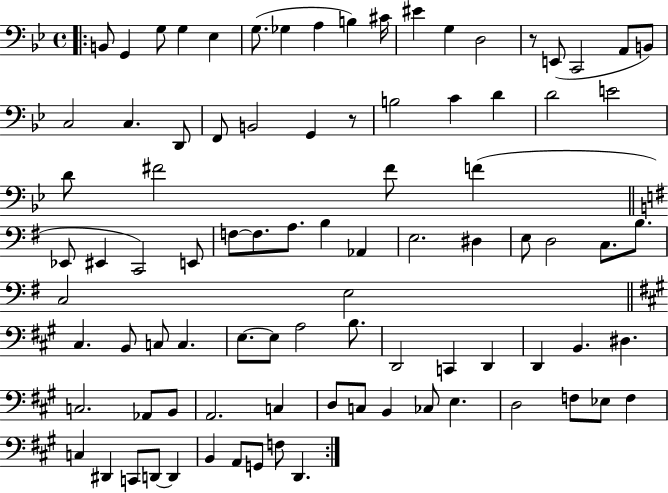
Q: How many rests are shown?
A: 2